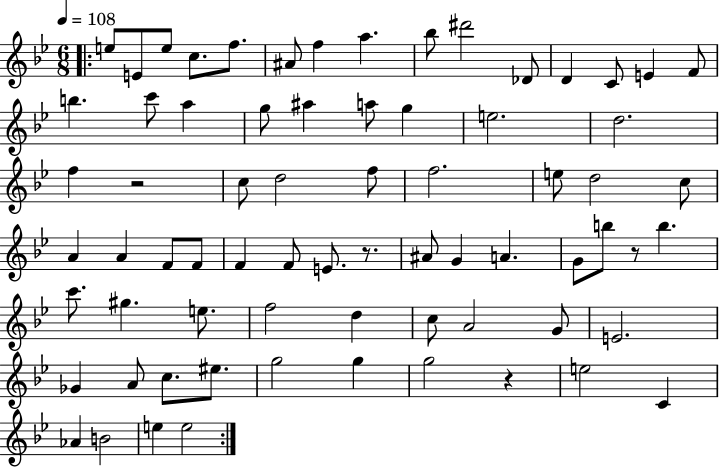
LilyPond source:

{
  \clef treble
  \numericTimeSignature
  \time 6/8
  \key bes \major
  \tempo 4 = 108
  \repeat volta 2 { \bar ".|:" e''8 e'8 e''8 c''8. f''8. | ais'8 f''4 a''4. | bes''8 dis'''2 des'8 | d'4 c'8 e'4 f'8 | \break b''4. c'''8 a''4 | g''8 ais''4 a''8 g''4 | e''2. | d''2. | \break f''4 r2 | c''8 d''2 f''8 | f''2. | e''8 d''2 c''8 | \break a'4 a'4 f'8 f'8 | f'4 f'8 e'8. r8. | ais'8 g'4 a'4. | g'8 b''8 r8 b''4. | \break c'''8. gis''4. e''8. | f''2 d''4 | c''8 a'2 g'8 | e'2. | \break ges'4 a'8 c''8. eis''8. | g''2 g''4 | g''2 r4 | e''2 c'4 | \break aes'4 b'2 | e''4 e''2 | }
}